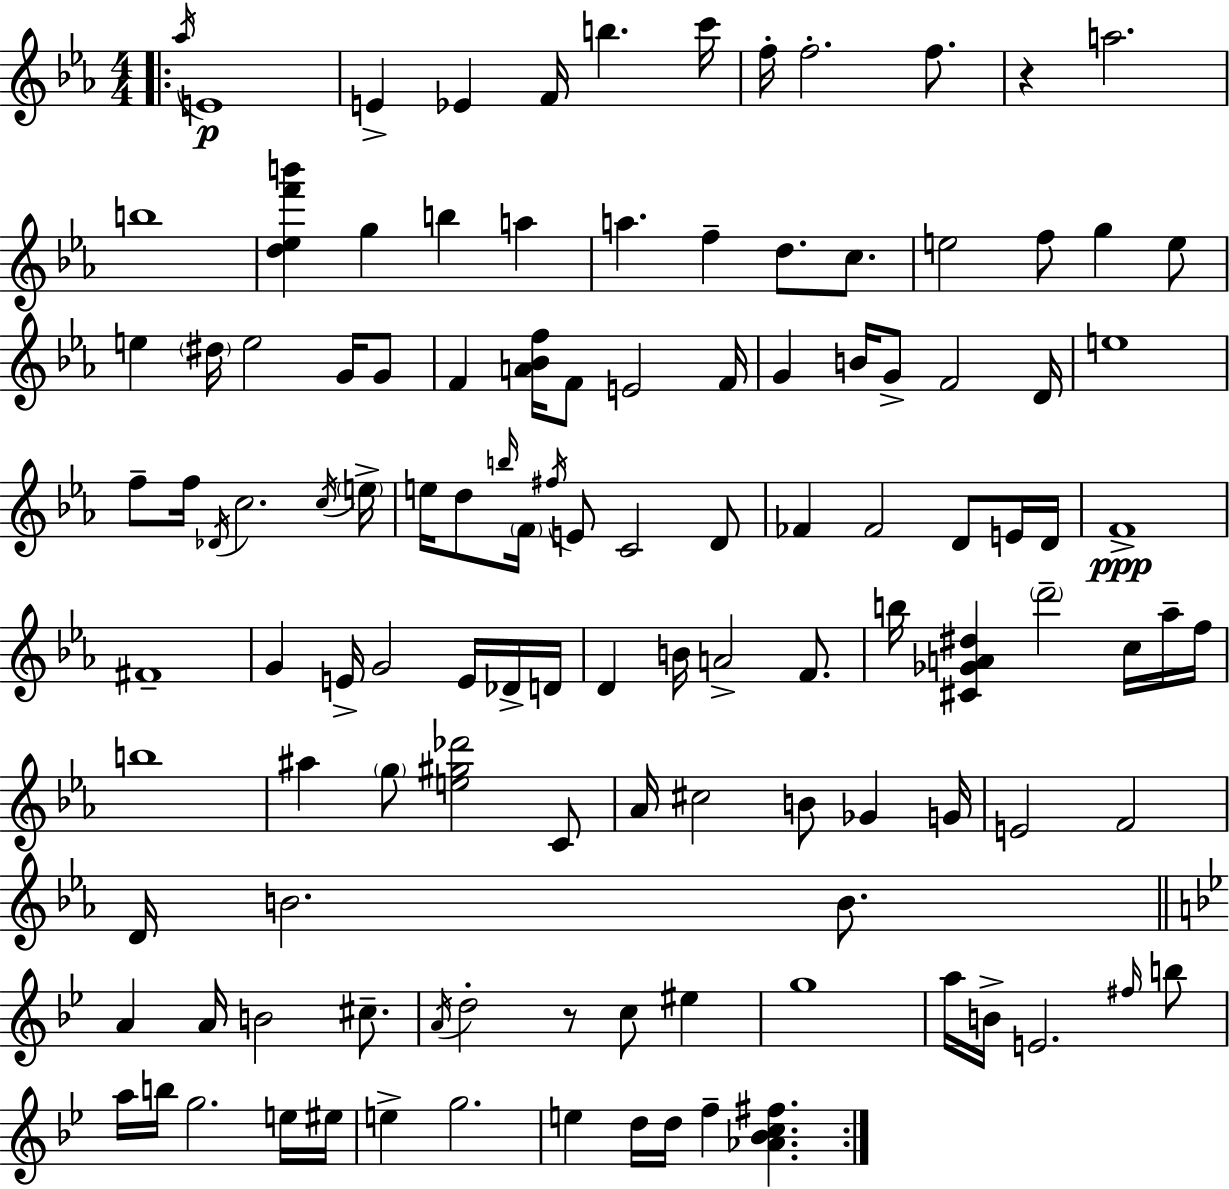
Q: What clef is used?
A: treble